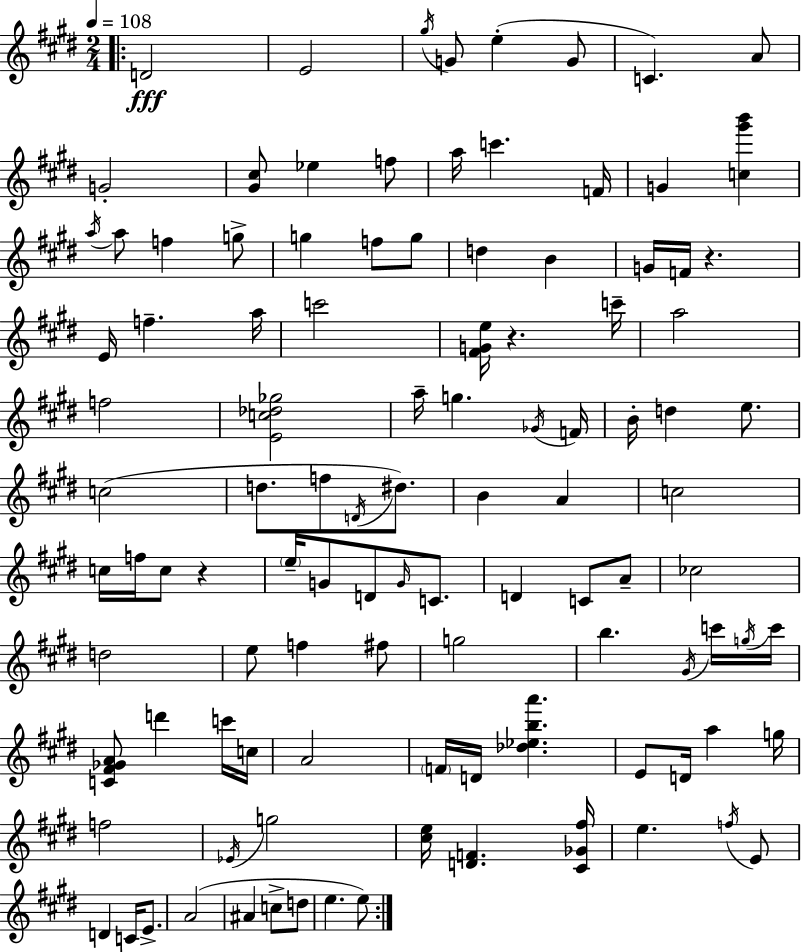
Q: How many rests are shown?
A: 3